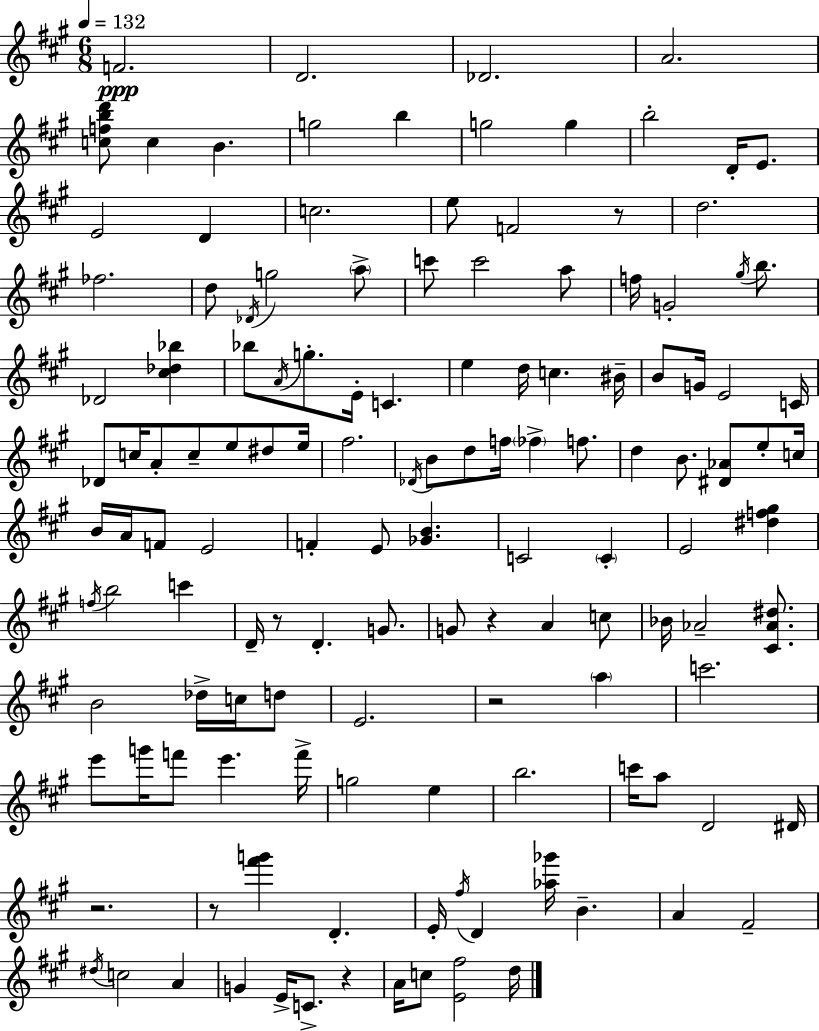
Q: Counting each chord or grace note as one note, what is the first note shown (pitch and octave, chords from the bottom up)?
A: F4